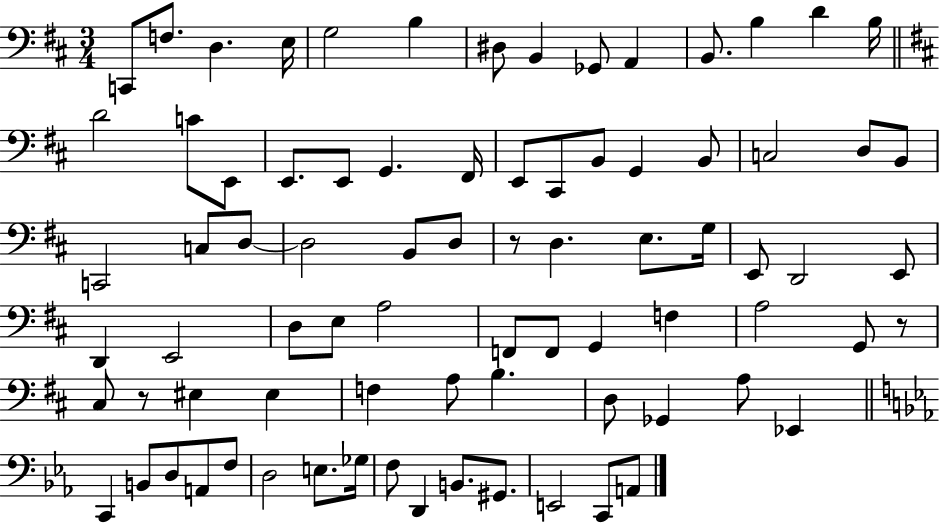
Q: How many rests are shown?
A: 3